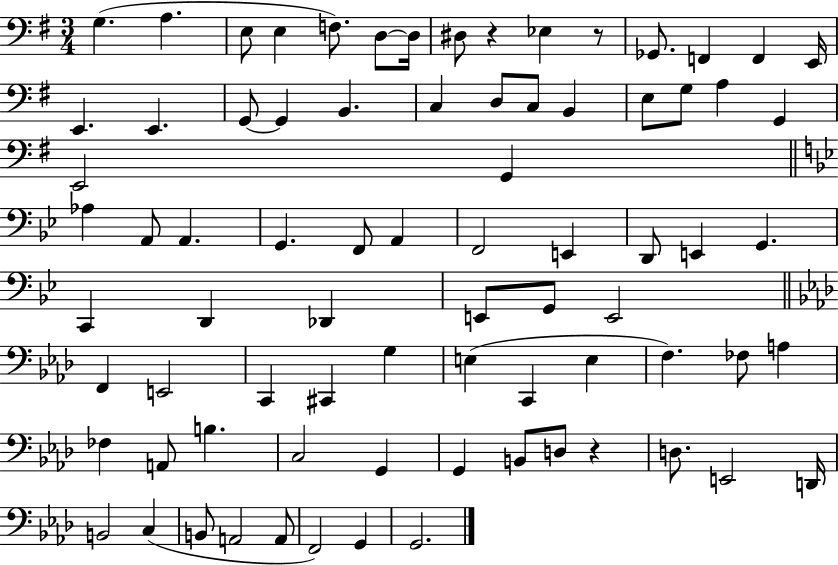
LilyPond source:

{
  \clef bass
  \numericTimeSignature
  \time 3/4
  \key g \major
  g4.( a4. | e8 e4 f8.) d8~ d16 | dis8 r4 ees4 r8 | ges,8. f,4 f,4 e,16 | \break e,4. e,4. | g,8~ g,4 b,4. | c4 d8 c8 b,4 | e8 g8 a4 g,4 | \break e,2 g,4 | \bar "||" \break \key bes \major aes4 a,8 a,4. | g,4. f,8 a,4 | f,2 e,4 | d,8 e,4 g,4. | \break c,4 d,4 des,4 | e,8 g,8 e,2 | \bar "||" \break \key aes \major f,4 e,2 | c,4 cis,4 g4 | e4( c,4 e4 | f4.) fes8 a4 | \break fes4 a,8 b4. | c2 g,4 | g,4 b,8 d8 r4 | d8. e,2 d,16 | \break b,2 c4( | b,8 a,2 a,8 | f,2) g,4 | g,2. | \break \bar "|."
}